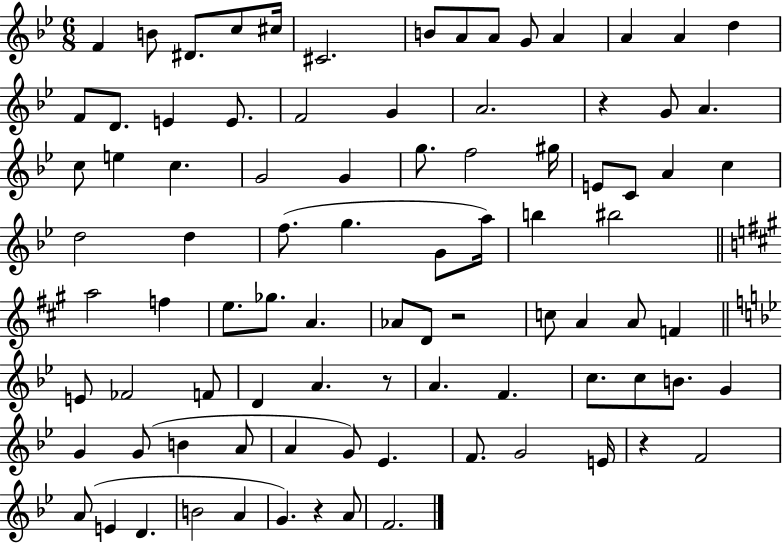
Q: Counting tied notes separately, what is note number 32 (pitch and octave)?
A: E4